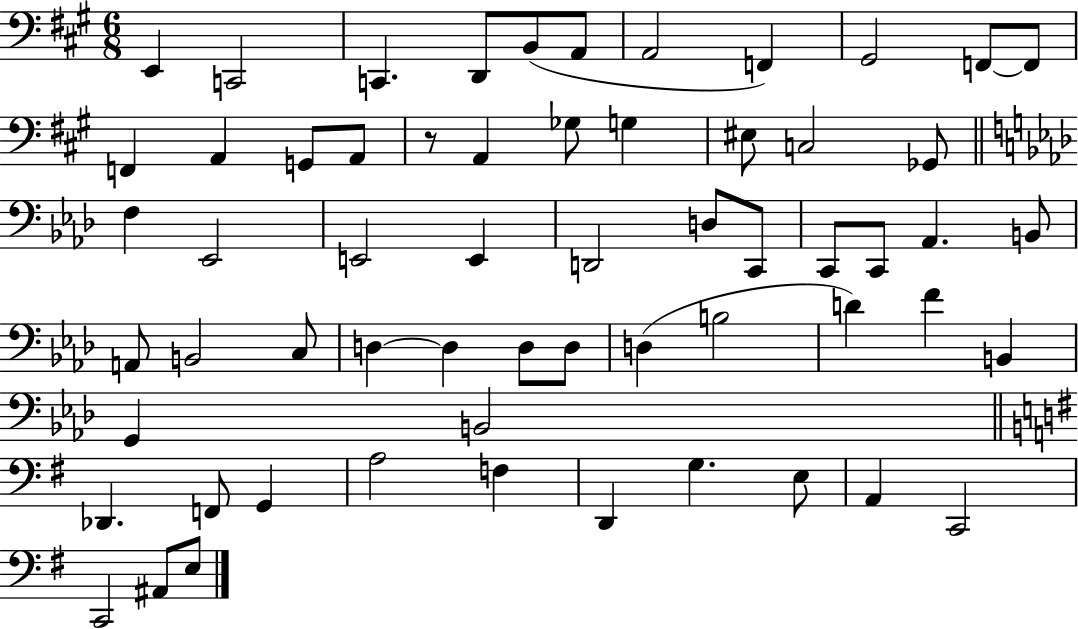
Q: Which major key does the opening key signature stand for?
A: A major